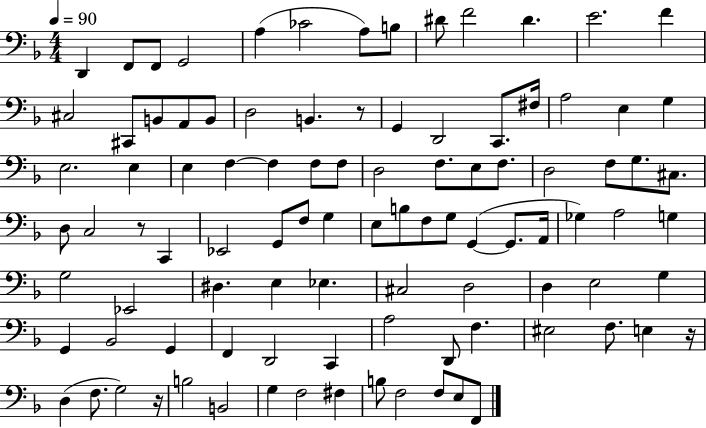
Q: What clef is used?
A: bass